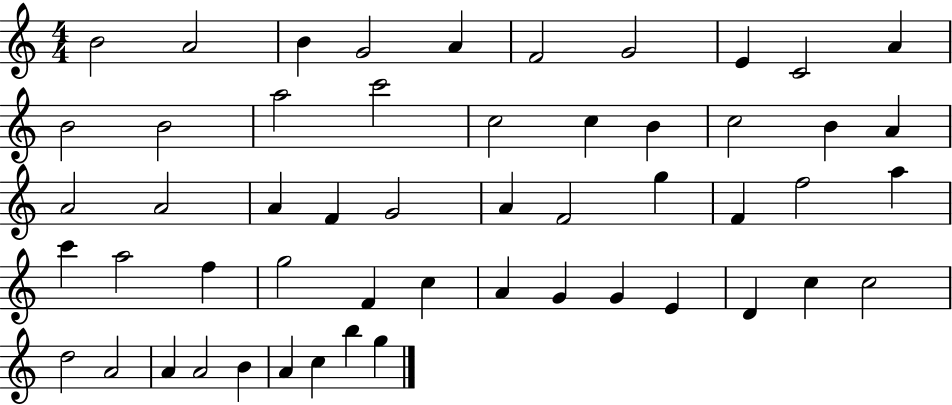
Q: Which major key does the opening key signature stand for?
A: C major